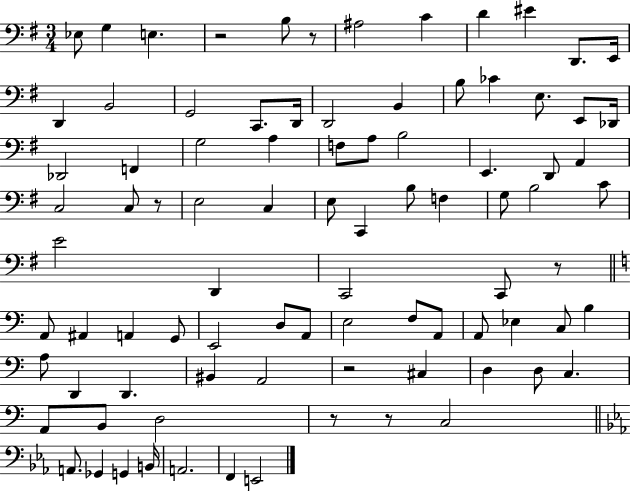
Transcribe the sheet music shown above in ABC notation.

X:1
T:
M:3/4
L:1/8
K:G clef=bass
_E, G,2 =E,3 | z4 B, z | ^A,4 C2 | D2 ^E2 D,,3/2 =E,,/2 |
D,,2 B,,4 | G,,4 C,,3/2 D,,/2 | D,,4 B,,2 | B, _C2 E,3/2 E,, _D,,/2 |
_D,,4 =F,,2 | G,4 A,2 | =F, A, B,4 | E,,3 D,, A,,2 |
C,4 C, z | E,4 C,2 | E, C,,2 B, =F,2 | G, B,4 C |
E4 D,,2 | C,,4 C,, z ||
K:C clef=bass
A,, ^A,,2 =A,,2 G,, | E,,4 D, A,, | E,4 F, A,, | A,, _E,2 C, B,2 |
A, D,,2 D,,3 | ^B,,2 A,,4 | z4 ^C,2 | D,2 D, C,3 |
A,, B,, D,4 | z z C,4 ||
K:Eb clef=bass
=A,,3/2 _G,,2 =G,,2 =B,,/2 | =A,,6 | F,,2 =E,,4 |]